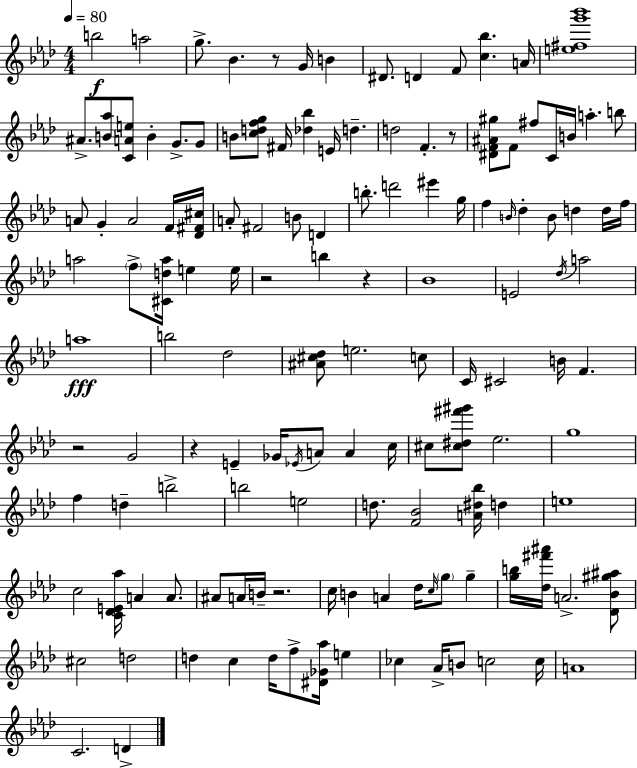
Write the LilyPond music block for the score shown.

{
  \clef treble
  \numericTimeSignature
  \time 4/4
  \key f \minor
  \tempo 4 = 80
  b''2\f a''2 | g''8.-> bes'4. r8 g'16 b'4 | dis'8. d'4 f'8 <c'' bes''>4. a'16 | <e'' fis'' g''' bes'''>1 | \break ais'8.-> <b' aes''>8 <c' a' e''>8 b'4-. g'8.-> g'8 | b'8 <c'' d'' f'' g''>8 fis'16 <des'' bes''>4 e'16 d''4.-- | d''2 f'4.-. r8 | <dis' f' ais' gis''>8 f'8 fis''8 c'16 b'16 a''4.-. b''8 | \break a'8 g'4-. a'2 f'16 <des' fis' cis''>16 | a'8-. fis'2 b'8 d'4 | b''8.-. d'''2 eis'''4 g''16 | f''4 \grace { b'16 } des''4-. b'8 d''4 d''16 f''16 | \break a''2 \parenthesize f''8-> <cis' d'' a''>16 e''4 e''16 | r2 b''4 r4 | bes'1 | e'2 \acciaccatura { des''16 } a''2 | \break a''1\fff | b''2 des''2 | <ais' cis'' des''>8 e''2. c''8 | c'16 cis'2 b'16 f'4. | \break r2 g'2 | r4 e'4-- ges'16 \acciaccatura { ees'16 } a'8 a'4 c''16 | cis''8 <cis'' dis'' fis''' gis'''>8 ees''2. | g''1 | \break f''4 d''4-- b''2-> | b''2 e''2 | d''8. <f' bes'>2 <a' dis'' bes''>16 d''4 | e''1 | \break c''2 <c' des' e' aes''>16 a'4 a'8. | ais'8 a'16 b'16-- r2. | c''16 b'4 a'4 des''16 \grace { c''16 } \parenthesize g''8 g''4-- | <g'' b''>16 <des'' fis''' ais'''>16 a'2.-> <des' bes' gis'' ais''>8 | \break cis''2 d''2 | d''4 c''4 d''16 f''8-> <dis' ges' aes''>16 e''4 | ces''4 aes'16-> b'8 c''2 c''16 | a'1 | \break c'2. d'4-> | \bar "|."
}